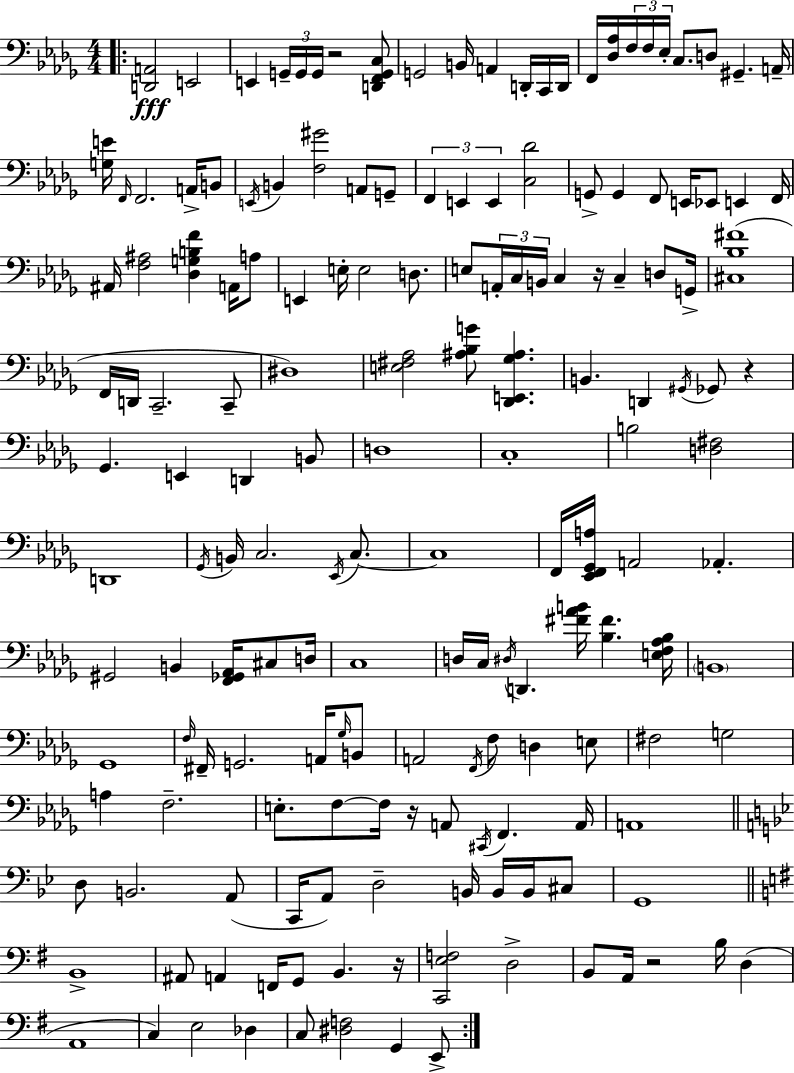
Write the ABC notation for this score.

X:1
T:
M:4/4
L:1/8
K:Bbm clef=bass
|: !fff![=D,,=A,,]4 =E,,4 | =E,,2 (3!tenuto!=G,,/2 =G,,/2 =G,,/2 z4 [=D,,F,,=G,,C,] | =G,,4 =B,,/2 =A,,2 .=D,,/2 C,,/2 =D,,/2 | F,,/2 [D,A,]/2 (3F,/2 F,/2 .E,/2 C,3/2 =D, !tenuto!^G,,3 !tenuto!=A,,/2 |
[=G,=E]/2 {F,,/2} F,,6 !accent!=A,,/2 =B,, | {/=E,,/2} =B,,2 [F,^G]4 =A,, !tenuto!=G,, | (3F,,2 =E,,2 =E,,2 [C,D]4 | !accent!=G,, =G,,2 F,, =E,,/2 _E,, =E,,2 F,,/2 |
^A,,/2 [F,^A,]4 [D,=G,=B,F]2 =A,,/2 =A, | =E,,2 .=E,/2 =E,4 =D,3/2 | =E, (3.=A,,/2 C,/2 =B,,/2 C,2 z/2 !tenuto!C,2 =D, !accent!=G,,/2 | ([^C,B,^F]8 |
F,,/2 =D,,/2 !tenuto!C,,6 !tenuto!C,, | ^D,8) | [=E,^F,A,]4 [^A,B,=G] [D,,=E,,_G,^A,]3 | =B,,3 =D,,2 {/^G,,/2} _G,, z2 |
G,,3 =E,,2 =D,,2 =B,, | =D,8 | .C,8 | =B,4 [=D,^F,]4 |
=D,,8 | {/G,,/2} =B,,/2 C,6 {/E,,/2} C,3/2- | C,8 | F,,/2 [E,,F,,G,,=A,]/2 =A,,4 ._A,,3 |
^G,,4 =B,,2 [F,,_G,,A,,]/2 ^C, =D,/2 | C,8 | =D,/2 C,/2 {/^D,/2} =D,,3 [^FA=B]/2 [_B,^F]3 [=E,=F,A,_B,]/2 | =B,,8 |
G,,8 | {F,/2} !tenuto!^F,,/2 =G,,6 =A,,/2 {_G,/2} =B,, | =A,,4 {/F,,/2} F, =D,2 =E, | ^F,4 =G,4 |
=A,2 !tenuto!F,6 | .=E,3/2 F,- F,/2 z/2 =A,, {/^C,,/2} F,,3 =A,,/2 | =A,,8 ||
K:Gm clef=bass
D, =B,,6 (A,, | C,,/2 A,,) !tenuto!D,4 =B,,/2 =B,,/2 =B,,/2 ^C, | G,,8 ||
K:Em clef=bass
!accent!B,,8 | ^A,, =A,,2 =F,,/2 G,, B,,3 z/2 | [C,,E,=F,]4 !accent!D,4 | B,, A,,/2 z4 B,/2 (D,2 |
A,,8 | C,2) E,4 _D,2 | C, [^D,=F,]4 G,,2 !accent!E,, :|